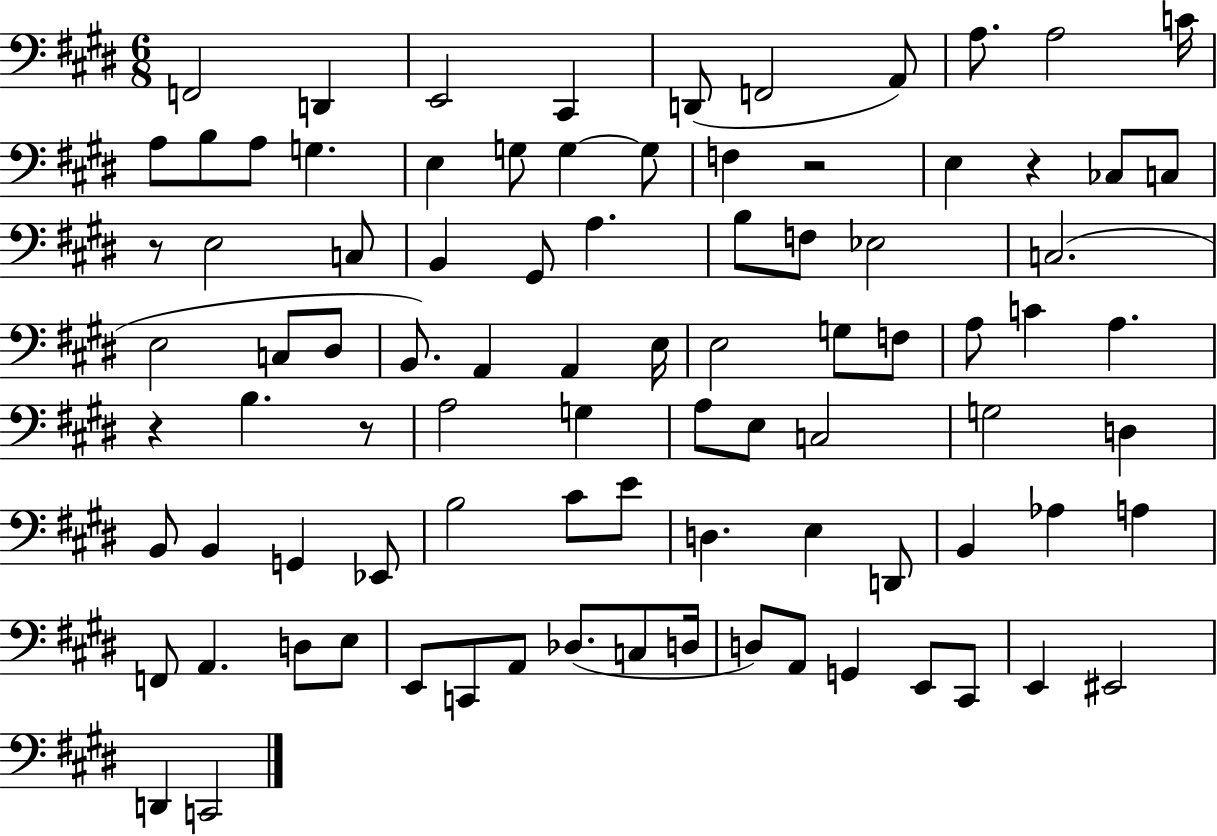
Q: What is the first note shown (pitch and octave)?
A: F2